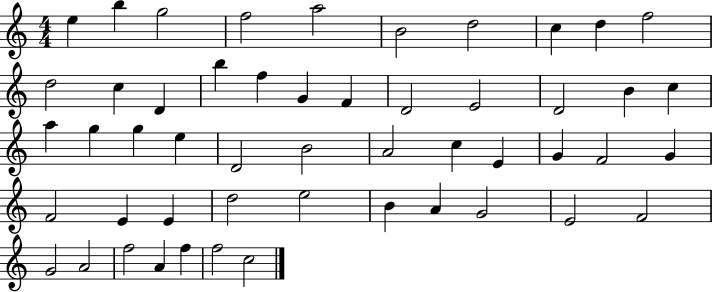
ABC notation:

X:1
T:
M:4/4
L:1/8
K:C
e2 b2 g4 | f4 a4 | B4 d4 | c2 d2 f4 |
d4 c2 D2 | b2 f2 G2 F2 | D4 E4 | D4 B2 c2 |
a2 g2 g2 e2 | D4 B4 | A4 c2 E2 | G2 F4 G2 |
F4 E2 E2 | d4 e4 | B2 A2 G4 | E4 F4 |
G4 A4 | f4 A2 f2 | f4 c4 |]